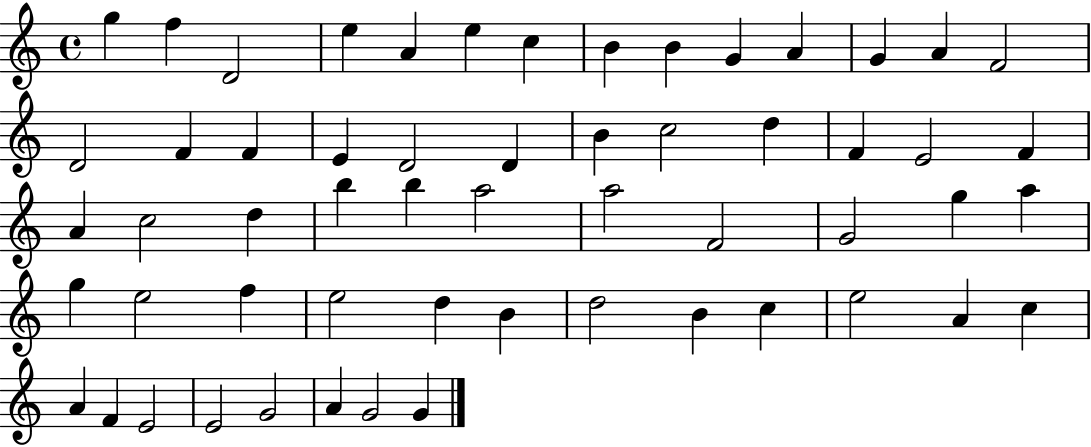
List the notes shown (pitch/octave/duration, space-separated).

G5/q F5/q D4/h E5/q A4/q E5/q C5/q B4/q B4/q G4/q A4/q G4/q A4/q F4/h D4/h F4/q F4/q E4/q D4/h D4/q B4/q C5/h D5/q F4/q E4/h F4/q A4/q C5/h D5/q B5/q B5/q A5/h A5/h F4/h G4/h G5/q A5/q G5/q E5/h F5/q E5/h D5/q B4/q D5/h B4/q C5/q E5/h A4/q C5/q A4/q F4/q E4/h E4/h G4/h A4/q G4/h G4/q